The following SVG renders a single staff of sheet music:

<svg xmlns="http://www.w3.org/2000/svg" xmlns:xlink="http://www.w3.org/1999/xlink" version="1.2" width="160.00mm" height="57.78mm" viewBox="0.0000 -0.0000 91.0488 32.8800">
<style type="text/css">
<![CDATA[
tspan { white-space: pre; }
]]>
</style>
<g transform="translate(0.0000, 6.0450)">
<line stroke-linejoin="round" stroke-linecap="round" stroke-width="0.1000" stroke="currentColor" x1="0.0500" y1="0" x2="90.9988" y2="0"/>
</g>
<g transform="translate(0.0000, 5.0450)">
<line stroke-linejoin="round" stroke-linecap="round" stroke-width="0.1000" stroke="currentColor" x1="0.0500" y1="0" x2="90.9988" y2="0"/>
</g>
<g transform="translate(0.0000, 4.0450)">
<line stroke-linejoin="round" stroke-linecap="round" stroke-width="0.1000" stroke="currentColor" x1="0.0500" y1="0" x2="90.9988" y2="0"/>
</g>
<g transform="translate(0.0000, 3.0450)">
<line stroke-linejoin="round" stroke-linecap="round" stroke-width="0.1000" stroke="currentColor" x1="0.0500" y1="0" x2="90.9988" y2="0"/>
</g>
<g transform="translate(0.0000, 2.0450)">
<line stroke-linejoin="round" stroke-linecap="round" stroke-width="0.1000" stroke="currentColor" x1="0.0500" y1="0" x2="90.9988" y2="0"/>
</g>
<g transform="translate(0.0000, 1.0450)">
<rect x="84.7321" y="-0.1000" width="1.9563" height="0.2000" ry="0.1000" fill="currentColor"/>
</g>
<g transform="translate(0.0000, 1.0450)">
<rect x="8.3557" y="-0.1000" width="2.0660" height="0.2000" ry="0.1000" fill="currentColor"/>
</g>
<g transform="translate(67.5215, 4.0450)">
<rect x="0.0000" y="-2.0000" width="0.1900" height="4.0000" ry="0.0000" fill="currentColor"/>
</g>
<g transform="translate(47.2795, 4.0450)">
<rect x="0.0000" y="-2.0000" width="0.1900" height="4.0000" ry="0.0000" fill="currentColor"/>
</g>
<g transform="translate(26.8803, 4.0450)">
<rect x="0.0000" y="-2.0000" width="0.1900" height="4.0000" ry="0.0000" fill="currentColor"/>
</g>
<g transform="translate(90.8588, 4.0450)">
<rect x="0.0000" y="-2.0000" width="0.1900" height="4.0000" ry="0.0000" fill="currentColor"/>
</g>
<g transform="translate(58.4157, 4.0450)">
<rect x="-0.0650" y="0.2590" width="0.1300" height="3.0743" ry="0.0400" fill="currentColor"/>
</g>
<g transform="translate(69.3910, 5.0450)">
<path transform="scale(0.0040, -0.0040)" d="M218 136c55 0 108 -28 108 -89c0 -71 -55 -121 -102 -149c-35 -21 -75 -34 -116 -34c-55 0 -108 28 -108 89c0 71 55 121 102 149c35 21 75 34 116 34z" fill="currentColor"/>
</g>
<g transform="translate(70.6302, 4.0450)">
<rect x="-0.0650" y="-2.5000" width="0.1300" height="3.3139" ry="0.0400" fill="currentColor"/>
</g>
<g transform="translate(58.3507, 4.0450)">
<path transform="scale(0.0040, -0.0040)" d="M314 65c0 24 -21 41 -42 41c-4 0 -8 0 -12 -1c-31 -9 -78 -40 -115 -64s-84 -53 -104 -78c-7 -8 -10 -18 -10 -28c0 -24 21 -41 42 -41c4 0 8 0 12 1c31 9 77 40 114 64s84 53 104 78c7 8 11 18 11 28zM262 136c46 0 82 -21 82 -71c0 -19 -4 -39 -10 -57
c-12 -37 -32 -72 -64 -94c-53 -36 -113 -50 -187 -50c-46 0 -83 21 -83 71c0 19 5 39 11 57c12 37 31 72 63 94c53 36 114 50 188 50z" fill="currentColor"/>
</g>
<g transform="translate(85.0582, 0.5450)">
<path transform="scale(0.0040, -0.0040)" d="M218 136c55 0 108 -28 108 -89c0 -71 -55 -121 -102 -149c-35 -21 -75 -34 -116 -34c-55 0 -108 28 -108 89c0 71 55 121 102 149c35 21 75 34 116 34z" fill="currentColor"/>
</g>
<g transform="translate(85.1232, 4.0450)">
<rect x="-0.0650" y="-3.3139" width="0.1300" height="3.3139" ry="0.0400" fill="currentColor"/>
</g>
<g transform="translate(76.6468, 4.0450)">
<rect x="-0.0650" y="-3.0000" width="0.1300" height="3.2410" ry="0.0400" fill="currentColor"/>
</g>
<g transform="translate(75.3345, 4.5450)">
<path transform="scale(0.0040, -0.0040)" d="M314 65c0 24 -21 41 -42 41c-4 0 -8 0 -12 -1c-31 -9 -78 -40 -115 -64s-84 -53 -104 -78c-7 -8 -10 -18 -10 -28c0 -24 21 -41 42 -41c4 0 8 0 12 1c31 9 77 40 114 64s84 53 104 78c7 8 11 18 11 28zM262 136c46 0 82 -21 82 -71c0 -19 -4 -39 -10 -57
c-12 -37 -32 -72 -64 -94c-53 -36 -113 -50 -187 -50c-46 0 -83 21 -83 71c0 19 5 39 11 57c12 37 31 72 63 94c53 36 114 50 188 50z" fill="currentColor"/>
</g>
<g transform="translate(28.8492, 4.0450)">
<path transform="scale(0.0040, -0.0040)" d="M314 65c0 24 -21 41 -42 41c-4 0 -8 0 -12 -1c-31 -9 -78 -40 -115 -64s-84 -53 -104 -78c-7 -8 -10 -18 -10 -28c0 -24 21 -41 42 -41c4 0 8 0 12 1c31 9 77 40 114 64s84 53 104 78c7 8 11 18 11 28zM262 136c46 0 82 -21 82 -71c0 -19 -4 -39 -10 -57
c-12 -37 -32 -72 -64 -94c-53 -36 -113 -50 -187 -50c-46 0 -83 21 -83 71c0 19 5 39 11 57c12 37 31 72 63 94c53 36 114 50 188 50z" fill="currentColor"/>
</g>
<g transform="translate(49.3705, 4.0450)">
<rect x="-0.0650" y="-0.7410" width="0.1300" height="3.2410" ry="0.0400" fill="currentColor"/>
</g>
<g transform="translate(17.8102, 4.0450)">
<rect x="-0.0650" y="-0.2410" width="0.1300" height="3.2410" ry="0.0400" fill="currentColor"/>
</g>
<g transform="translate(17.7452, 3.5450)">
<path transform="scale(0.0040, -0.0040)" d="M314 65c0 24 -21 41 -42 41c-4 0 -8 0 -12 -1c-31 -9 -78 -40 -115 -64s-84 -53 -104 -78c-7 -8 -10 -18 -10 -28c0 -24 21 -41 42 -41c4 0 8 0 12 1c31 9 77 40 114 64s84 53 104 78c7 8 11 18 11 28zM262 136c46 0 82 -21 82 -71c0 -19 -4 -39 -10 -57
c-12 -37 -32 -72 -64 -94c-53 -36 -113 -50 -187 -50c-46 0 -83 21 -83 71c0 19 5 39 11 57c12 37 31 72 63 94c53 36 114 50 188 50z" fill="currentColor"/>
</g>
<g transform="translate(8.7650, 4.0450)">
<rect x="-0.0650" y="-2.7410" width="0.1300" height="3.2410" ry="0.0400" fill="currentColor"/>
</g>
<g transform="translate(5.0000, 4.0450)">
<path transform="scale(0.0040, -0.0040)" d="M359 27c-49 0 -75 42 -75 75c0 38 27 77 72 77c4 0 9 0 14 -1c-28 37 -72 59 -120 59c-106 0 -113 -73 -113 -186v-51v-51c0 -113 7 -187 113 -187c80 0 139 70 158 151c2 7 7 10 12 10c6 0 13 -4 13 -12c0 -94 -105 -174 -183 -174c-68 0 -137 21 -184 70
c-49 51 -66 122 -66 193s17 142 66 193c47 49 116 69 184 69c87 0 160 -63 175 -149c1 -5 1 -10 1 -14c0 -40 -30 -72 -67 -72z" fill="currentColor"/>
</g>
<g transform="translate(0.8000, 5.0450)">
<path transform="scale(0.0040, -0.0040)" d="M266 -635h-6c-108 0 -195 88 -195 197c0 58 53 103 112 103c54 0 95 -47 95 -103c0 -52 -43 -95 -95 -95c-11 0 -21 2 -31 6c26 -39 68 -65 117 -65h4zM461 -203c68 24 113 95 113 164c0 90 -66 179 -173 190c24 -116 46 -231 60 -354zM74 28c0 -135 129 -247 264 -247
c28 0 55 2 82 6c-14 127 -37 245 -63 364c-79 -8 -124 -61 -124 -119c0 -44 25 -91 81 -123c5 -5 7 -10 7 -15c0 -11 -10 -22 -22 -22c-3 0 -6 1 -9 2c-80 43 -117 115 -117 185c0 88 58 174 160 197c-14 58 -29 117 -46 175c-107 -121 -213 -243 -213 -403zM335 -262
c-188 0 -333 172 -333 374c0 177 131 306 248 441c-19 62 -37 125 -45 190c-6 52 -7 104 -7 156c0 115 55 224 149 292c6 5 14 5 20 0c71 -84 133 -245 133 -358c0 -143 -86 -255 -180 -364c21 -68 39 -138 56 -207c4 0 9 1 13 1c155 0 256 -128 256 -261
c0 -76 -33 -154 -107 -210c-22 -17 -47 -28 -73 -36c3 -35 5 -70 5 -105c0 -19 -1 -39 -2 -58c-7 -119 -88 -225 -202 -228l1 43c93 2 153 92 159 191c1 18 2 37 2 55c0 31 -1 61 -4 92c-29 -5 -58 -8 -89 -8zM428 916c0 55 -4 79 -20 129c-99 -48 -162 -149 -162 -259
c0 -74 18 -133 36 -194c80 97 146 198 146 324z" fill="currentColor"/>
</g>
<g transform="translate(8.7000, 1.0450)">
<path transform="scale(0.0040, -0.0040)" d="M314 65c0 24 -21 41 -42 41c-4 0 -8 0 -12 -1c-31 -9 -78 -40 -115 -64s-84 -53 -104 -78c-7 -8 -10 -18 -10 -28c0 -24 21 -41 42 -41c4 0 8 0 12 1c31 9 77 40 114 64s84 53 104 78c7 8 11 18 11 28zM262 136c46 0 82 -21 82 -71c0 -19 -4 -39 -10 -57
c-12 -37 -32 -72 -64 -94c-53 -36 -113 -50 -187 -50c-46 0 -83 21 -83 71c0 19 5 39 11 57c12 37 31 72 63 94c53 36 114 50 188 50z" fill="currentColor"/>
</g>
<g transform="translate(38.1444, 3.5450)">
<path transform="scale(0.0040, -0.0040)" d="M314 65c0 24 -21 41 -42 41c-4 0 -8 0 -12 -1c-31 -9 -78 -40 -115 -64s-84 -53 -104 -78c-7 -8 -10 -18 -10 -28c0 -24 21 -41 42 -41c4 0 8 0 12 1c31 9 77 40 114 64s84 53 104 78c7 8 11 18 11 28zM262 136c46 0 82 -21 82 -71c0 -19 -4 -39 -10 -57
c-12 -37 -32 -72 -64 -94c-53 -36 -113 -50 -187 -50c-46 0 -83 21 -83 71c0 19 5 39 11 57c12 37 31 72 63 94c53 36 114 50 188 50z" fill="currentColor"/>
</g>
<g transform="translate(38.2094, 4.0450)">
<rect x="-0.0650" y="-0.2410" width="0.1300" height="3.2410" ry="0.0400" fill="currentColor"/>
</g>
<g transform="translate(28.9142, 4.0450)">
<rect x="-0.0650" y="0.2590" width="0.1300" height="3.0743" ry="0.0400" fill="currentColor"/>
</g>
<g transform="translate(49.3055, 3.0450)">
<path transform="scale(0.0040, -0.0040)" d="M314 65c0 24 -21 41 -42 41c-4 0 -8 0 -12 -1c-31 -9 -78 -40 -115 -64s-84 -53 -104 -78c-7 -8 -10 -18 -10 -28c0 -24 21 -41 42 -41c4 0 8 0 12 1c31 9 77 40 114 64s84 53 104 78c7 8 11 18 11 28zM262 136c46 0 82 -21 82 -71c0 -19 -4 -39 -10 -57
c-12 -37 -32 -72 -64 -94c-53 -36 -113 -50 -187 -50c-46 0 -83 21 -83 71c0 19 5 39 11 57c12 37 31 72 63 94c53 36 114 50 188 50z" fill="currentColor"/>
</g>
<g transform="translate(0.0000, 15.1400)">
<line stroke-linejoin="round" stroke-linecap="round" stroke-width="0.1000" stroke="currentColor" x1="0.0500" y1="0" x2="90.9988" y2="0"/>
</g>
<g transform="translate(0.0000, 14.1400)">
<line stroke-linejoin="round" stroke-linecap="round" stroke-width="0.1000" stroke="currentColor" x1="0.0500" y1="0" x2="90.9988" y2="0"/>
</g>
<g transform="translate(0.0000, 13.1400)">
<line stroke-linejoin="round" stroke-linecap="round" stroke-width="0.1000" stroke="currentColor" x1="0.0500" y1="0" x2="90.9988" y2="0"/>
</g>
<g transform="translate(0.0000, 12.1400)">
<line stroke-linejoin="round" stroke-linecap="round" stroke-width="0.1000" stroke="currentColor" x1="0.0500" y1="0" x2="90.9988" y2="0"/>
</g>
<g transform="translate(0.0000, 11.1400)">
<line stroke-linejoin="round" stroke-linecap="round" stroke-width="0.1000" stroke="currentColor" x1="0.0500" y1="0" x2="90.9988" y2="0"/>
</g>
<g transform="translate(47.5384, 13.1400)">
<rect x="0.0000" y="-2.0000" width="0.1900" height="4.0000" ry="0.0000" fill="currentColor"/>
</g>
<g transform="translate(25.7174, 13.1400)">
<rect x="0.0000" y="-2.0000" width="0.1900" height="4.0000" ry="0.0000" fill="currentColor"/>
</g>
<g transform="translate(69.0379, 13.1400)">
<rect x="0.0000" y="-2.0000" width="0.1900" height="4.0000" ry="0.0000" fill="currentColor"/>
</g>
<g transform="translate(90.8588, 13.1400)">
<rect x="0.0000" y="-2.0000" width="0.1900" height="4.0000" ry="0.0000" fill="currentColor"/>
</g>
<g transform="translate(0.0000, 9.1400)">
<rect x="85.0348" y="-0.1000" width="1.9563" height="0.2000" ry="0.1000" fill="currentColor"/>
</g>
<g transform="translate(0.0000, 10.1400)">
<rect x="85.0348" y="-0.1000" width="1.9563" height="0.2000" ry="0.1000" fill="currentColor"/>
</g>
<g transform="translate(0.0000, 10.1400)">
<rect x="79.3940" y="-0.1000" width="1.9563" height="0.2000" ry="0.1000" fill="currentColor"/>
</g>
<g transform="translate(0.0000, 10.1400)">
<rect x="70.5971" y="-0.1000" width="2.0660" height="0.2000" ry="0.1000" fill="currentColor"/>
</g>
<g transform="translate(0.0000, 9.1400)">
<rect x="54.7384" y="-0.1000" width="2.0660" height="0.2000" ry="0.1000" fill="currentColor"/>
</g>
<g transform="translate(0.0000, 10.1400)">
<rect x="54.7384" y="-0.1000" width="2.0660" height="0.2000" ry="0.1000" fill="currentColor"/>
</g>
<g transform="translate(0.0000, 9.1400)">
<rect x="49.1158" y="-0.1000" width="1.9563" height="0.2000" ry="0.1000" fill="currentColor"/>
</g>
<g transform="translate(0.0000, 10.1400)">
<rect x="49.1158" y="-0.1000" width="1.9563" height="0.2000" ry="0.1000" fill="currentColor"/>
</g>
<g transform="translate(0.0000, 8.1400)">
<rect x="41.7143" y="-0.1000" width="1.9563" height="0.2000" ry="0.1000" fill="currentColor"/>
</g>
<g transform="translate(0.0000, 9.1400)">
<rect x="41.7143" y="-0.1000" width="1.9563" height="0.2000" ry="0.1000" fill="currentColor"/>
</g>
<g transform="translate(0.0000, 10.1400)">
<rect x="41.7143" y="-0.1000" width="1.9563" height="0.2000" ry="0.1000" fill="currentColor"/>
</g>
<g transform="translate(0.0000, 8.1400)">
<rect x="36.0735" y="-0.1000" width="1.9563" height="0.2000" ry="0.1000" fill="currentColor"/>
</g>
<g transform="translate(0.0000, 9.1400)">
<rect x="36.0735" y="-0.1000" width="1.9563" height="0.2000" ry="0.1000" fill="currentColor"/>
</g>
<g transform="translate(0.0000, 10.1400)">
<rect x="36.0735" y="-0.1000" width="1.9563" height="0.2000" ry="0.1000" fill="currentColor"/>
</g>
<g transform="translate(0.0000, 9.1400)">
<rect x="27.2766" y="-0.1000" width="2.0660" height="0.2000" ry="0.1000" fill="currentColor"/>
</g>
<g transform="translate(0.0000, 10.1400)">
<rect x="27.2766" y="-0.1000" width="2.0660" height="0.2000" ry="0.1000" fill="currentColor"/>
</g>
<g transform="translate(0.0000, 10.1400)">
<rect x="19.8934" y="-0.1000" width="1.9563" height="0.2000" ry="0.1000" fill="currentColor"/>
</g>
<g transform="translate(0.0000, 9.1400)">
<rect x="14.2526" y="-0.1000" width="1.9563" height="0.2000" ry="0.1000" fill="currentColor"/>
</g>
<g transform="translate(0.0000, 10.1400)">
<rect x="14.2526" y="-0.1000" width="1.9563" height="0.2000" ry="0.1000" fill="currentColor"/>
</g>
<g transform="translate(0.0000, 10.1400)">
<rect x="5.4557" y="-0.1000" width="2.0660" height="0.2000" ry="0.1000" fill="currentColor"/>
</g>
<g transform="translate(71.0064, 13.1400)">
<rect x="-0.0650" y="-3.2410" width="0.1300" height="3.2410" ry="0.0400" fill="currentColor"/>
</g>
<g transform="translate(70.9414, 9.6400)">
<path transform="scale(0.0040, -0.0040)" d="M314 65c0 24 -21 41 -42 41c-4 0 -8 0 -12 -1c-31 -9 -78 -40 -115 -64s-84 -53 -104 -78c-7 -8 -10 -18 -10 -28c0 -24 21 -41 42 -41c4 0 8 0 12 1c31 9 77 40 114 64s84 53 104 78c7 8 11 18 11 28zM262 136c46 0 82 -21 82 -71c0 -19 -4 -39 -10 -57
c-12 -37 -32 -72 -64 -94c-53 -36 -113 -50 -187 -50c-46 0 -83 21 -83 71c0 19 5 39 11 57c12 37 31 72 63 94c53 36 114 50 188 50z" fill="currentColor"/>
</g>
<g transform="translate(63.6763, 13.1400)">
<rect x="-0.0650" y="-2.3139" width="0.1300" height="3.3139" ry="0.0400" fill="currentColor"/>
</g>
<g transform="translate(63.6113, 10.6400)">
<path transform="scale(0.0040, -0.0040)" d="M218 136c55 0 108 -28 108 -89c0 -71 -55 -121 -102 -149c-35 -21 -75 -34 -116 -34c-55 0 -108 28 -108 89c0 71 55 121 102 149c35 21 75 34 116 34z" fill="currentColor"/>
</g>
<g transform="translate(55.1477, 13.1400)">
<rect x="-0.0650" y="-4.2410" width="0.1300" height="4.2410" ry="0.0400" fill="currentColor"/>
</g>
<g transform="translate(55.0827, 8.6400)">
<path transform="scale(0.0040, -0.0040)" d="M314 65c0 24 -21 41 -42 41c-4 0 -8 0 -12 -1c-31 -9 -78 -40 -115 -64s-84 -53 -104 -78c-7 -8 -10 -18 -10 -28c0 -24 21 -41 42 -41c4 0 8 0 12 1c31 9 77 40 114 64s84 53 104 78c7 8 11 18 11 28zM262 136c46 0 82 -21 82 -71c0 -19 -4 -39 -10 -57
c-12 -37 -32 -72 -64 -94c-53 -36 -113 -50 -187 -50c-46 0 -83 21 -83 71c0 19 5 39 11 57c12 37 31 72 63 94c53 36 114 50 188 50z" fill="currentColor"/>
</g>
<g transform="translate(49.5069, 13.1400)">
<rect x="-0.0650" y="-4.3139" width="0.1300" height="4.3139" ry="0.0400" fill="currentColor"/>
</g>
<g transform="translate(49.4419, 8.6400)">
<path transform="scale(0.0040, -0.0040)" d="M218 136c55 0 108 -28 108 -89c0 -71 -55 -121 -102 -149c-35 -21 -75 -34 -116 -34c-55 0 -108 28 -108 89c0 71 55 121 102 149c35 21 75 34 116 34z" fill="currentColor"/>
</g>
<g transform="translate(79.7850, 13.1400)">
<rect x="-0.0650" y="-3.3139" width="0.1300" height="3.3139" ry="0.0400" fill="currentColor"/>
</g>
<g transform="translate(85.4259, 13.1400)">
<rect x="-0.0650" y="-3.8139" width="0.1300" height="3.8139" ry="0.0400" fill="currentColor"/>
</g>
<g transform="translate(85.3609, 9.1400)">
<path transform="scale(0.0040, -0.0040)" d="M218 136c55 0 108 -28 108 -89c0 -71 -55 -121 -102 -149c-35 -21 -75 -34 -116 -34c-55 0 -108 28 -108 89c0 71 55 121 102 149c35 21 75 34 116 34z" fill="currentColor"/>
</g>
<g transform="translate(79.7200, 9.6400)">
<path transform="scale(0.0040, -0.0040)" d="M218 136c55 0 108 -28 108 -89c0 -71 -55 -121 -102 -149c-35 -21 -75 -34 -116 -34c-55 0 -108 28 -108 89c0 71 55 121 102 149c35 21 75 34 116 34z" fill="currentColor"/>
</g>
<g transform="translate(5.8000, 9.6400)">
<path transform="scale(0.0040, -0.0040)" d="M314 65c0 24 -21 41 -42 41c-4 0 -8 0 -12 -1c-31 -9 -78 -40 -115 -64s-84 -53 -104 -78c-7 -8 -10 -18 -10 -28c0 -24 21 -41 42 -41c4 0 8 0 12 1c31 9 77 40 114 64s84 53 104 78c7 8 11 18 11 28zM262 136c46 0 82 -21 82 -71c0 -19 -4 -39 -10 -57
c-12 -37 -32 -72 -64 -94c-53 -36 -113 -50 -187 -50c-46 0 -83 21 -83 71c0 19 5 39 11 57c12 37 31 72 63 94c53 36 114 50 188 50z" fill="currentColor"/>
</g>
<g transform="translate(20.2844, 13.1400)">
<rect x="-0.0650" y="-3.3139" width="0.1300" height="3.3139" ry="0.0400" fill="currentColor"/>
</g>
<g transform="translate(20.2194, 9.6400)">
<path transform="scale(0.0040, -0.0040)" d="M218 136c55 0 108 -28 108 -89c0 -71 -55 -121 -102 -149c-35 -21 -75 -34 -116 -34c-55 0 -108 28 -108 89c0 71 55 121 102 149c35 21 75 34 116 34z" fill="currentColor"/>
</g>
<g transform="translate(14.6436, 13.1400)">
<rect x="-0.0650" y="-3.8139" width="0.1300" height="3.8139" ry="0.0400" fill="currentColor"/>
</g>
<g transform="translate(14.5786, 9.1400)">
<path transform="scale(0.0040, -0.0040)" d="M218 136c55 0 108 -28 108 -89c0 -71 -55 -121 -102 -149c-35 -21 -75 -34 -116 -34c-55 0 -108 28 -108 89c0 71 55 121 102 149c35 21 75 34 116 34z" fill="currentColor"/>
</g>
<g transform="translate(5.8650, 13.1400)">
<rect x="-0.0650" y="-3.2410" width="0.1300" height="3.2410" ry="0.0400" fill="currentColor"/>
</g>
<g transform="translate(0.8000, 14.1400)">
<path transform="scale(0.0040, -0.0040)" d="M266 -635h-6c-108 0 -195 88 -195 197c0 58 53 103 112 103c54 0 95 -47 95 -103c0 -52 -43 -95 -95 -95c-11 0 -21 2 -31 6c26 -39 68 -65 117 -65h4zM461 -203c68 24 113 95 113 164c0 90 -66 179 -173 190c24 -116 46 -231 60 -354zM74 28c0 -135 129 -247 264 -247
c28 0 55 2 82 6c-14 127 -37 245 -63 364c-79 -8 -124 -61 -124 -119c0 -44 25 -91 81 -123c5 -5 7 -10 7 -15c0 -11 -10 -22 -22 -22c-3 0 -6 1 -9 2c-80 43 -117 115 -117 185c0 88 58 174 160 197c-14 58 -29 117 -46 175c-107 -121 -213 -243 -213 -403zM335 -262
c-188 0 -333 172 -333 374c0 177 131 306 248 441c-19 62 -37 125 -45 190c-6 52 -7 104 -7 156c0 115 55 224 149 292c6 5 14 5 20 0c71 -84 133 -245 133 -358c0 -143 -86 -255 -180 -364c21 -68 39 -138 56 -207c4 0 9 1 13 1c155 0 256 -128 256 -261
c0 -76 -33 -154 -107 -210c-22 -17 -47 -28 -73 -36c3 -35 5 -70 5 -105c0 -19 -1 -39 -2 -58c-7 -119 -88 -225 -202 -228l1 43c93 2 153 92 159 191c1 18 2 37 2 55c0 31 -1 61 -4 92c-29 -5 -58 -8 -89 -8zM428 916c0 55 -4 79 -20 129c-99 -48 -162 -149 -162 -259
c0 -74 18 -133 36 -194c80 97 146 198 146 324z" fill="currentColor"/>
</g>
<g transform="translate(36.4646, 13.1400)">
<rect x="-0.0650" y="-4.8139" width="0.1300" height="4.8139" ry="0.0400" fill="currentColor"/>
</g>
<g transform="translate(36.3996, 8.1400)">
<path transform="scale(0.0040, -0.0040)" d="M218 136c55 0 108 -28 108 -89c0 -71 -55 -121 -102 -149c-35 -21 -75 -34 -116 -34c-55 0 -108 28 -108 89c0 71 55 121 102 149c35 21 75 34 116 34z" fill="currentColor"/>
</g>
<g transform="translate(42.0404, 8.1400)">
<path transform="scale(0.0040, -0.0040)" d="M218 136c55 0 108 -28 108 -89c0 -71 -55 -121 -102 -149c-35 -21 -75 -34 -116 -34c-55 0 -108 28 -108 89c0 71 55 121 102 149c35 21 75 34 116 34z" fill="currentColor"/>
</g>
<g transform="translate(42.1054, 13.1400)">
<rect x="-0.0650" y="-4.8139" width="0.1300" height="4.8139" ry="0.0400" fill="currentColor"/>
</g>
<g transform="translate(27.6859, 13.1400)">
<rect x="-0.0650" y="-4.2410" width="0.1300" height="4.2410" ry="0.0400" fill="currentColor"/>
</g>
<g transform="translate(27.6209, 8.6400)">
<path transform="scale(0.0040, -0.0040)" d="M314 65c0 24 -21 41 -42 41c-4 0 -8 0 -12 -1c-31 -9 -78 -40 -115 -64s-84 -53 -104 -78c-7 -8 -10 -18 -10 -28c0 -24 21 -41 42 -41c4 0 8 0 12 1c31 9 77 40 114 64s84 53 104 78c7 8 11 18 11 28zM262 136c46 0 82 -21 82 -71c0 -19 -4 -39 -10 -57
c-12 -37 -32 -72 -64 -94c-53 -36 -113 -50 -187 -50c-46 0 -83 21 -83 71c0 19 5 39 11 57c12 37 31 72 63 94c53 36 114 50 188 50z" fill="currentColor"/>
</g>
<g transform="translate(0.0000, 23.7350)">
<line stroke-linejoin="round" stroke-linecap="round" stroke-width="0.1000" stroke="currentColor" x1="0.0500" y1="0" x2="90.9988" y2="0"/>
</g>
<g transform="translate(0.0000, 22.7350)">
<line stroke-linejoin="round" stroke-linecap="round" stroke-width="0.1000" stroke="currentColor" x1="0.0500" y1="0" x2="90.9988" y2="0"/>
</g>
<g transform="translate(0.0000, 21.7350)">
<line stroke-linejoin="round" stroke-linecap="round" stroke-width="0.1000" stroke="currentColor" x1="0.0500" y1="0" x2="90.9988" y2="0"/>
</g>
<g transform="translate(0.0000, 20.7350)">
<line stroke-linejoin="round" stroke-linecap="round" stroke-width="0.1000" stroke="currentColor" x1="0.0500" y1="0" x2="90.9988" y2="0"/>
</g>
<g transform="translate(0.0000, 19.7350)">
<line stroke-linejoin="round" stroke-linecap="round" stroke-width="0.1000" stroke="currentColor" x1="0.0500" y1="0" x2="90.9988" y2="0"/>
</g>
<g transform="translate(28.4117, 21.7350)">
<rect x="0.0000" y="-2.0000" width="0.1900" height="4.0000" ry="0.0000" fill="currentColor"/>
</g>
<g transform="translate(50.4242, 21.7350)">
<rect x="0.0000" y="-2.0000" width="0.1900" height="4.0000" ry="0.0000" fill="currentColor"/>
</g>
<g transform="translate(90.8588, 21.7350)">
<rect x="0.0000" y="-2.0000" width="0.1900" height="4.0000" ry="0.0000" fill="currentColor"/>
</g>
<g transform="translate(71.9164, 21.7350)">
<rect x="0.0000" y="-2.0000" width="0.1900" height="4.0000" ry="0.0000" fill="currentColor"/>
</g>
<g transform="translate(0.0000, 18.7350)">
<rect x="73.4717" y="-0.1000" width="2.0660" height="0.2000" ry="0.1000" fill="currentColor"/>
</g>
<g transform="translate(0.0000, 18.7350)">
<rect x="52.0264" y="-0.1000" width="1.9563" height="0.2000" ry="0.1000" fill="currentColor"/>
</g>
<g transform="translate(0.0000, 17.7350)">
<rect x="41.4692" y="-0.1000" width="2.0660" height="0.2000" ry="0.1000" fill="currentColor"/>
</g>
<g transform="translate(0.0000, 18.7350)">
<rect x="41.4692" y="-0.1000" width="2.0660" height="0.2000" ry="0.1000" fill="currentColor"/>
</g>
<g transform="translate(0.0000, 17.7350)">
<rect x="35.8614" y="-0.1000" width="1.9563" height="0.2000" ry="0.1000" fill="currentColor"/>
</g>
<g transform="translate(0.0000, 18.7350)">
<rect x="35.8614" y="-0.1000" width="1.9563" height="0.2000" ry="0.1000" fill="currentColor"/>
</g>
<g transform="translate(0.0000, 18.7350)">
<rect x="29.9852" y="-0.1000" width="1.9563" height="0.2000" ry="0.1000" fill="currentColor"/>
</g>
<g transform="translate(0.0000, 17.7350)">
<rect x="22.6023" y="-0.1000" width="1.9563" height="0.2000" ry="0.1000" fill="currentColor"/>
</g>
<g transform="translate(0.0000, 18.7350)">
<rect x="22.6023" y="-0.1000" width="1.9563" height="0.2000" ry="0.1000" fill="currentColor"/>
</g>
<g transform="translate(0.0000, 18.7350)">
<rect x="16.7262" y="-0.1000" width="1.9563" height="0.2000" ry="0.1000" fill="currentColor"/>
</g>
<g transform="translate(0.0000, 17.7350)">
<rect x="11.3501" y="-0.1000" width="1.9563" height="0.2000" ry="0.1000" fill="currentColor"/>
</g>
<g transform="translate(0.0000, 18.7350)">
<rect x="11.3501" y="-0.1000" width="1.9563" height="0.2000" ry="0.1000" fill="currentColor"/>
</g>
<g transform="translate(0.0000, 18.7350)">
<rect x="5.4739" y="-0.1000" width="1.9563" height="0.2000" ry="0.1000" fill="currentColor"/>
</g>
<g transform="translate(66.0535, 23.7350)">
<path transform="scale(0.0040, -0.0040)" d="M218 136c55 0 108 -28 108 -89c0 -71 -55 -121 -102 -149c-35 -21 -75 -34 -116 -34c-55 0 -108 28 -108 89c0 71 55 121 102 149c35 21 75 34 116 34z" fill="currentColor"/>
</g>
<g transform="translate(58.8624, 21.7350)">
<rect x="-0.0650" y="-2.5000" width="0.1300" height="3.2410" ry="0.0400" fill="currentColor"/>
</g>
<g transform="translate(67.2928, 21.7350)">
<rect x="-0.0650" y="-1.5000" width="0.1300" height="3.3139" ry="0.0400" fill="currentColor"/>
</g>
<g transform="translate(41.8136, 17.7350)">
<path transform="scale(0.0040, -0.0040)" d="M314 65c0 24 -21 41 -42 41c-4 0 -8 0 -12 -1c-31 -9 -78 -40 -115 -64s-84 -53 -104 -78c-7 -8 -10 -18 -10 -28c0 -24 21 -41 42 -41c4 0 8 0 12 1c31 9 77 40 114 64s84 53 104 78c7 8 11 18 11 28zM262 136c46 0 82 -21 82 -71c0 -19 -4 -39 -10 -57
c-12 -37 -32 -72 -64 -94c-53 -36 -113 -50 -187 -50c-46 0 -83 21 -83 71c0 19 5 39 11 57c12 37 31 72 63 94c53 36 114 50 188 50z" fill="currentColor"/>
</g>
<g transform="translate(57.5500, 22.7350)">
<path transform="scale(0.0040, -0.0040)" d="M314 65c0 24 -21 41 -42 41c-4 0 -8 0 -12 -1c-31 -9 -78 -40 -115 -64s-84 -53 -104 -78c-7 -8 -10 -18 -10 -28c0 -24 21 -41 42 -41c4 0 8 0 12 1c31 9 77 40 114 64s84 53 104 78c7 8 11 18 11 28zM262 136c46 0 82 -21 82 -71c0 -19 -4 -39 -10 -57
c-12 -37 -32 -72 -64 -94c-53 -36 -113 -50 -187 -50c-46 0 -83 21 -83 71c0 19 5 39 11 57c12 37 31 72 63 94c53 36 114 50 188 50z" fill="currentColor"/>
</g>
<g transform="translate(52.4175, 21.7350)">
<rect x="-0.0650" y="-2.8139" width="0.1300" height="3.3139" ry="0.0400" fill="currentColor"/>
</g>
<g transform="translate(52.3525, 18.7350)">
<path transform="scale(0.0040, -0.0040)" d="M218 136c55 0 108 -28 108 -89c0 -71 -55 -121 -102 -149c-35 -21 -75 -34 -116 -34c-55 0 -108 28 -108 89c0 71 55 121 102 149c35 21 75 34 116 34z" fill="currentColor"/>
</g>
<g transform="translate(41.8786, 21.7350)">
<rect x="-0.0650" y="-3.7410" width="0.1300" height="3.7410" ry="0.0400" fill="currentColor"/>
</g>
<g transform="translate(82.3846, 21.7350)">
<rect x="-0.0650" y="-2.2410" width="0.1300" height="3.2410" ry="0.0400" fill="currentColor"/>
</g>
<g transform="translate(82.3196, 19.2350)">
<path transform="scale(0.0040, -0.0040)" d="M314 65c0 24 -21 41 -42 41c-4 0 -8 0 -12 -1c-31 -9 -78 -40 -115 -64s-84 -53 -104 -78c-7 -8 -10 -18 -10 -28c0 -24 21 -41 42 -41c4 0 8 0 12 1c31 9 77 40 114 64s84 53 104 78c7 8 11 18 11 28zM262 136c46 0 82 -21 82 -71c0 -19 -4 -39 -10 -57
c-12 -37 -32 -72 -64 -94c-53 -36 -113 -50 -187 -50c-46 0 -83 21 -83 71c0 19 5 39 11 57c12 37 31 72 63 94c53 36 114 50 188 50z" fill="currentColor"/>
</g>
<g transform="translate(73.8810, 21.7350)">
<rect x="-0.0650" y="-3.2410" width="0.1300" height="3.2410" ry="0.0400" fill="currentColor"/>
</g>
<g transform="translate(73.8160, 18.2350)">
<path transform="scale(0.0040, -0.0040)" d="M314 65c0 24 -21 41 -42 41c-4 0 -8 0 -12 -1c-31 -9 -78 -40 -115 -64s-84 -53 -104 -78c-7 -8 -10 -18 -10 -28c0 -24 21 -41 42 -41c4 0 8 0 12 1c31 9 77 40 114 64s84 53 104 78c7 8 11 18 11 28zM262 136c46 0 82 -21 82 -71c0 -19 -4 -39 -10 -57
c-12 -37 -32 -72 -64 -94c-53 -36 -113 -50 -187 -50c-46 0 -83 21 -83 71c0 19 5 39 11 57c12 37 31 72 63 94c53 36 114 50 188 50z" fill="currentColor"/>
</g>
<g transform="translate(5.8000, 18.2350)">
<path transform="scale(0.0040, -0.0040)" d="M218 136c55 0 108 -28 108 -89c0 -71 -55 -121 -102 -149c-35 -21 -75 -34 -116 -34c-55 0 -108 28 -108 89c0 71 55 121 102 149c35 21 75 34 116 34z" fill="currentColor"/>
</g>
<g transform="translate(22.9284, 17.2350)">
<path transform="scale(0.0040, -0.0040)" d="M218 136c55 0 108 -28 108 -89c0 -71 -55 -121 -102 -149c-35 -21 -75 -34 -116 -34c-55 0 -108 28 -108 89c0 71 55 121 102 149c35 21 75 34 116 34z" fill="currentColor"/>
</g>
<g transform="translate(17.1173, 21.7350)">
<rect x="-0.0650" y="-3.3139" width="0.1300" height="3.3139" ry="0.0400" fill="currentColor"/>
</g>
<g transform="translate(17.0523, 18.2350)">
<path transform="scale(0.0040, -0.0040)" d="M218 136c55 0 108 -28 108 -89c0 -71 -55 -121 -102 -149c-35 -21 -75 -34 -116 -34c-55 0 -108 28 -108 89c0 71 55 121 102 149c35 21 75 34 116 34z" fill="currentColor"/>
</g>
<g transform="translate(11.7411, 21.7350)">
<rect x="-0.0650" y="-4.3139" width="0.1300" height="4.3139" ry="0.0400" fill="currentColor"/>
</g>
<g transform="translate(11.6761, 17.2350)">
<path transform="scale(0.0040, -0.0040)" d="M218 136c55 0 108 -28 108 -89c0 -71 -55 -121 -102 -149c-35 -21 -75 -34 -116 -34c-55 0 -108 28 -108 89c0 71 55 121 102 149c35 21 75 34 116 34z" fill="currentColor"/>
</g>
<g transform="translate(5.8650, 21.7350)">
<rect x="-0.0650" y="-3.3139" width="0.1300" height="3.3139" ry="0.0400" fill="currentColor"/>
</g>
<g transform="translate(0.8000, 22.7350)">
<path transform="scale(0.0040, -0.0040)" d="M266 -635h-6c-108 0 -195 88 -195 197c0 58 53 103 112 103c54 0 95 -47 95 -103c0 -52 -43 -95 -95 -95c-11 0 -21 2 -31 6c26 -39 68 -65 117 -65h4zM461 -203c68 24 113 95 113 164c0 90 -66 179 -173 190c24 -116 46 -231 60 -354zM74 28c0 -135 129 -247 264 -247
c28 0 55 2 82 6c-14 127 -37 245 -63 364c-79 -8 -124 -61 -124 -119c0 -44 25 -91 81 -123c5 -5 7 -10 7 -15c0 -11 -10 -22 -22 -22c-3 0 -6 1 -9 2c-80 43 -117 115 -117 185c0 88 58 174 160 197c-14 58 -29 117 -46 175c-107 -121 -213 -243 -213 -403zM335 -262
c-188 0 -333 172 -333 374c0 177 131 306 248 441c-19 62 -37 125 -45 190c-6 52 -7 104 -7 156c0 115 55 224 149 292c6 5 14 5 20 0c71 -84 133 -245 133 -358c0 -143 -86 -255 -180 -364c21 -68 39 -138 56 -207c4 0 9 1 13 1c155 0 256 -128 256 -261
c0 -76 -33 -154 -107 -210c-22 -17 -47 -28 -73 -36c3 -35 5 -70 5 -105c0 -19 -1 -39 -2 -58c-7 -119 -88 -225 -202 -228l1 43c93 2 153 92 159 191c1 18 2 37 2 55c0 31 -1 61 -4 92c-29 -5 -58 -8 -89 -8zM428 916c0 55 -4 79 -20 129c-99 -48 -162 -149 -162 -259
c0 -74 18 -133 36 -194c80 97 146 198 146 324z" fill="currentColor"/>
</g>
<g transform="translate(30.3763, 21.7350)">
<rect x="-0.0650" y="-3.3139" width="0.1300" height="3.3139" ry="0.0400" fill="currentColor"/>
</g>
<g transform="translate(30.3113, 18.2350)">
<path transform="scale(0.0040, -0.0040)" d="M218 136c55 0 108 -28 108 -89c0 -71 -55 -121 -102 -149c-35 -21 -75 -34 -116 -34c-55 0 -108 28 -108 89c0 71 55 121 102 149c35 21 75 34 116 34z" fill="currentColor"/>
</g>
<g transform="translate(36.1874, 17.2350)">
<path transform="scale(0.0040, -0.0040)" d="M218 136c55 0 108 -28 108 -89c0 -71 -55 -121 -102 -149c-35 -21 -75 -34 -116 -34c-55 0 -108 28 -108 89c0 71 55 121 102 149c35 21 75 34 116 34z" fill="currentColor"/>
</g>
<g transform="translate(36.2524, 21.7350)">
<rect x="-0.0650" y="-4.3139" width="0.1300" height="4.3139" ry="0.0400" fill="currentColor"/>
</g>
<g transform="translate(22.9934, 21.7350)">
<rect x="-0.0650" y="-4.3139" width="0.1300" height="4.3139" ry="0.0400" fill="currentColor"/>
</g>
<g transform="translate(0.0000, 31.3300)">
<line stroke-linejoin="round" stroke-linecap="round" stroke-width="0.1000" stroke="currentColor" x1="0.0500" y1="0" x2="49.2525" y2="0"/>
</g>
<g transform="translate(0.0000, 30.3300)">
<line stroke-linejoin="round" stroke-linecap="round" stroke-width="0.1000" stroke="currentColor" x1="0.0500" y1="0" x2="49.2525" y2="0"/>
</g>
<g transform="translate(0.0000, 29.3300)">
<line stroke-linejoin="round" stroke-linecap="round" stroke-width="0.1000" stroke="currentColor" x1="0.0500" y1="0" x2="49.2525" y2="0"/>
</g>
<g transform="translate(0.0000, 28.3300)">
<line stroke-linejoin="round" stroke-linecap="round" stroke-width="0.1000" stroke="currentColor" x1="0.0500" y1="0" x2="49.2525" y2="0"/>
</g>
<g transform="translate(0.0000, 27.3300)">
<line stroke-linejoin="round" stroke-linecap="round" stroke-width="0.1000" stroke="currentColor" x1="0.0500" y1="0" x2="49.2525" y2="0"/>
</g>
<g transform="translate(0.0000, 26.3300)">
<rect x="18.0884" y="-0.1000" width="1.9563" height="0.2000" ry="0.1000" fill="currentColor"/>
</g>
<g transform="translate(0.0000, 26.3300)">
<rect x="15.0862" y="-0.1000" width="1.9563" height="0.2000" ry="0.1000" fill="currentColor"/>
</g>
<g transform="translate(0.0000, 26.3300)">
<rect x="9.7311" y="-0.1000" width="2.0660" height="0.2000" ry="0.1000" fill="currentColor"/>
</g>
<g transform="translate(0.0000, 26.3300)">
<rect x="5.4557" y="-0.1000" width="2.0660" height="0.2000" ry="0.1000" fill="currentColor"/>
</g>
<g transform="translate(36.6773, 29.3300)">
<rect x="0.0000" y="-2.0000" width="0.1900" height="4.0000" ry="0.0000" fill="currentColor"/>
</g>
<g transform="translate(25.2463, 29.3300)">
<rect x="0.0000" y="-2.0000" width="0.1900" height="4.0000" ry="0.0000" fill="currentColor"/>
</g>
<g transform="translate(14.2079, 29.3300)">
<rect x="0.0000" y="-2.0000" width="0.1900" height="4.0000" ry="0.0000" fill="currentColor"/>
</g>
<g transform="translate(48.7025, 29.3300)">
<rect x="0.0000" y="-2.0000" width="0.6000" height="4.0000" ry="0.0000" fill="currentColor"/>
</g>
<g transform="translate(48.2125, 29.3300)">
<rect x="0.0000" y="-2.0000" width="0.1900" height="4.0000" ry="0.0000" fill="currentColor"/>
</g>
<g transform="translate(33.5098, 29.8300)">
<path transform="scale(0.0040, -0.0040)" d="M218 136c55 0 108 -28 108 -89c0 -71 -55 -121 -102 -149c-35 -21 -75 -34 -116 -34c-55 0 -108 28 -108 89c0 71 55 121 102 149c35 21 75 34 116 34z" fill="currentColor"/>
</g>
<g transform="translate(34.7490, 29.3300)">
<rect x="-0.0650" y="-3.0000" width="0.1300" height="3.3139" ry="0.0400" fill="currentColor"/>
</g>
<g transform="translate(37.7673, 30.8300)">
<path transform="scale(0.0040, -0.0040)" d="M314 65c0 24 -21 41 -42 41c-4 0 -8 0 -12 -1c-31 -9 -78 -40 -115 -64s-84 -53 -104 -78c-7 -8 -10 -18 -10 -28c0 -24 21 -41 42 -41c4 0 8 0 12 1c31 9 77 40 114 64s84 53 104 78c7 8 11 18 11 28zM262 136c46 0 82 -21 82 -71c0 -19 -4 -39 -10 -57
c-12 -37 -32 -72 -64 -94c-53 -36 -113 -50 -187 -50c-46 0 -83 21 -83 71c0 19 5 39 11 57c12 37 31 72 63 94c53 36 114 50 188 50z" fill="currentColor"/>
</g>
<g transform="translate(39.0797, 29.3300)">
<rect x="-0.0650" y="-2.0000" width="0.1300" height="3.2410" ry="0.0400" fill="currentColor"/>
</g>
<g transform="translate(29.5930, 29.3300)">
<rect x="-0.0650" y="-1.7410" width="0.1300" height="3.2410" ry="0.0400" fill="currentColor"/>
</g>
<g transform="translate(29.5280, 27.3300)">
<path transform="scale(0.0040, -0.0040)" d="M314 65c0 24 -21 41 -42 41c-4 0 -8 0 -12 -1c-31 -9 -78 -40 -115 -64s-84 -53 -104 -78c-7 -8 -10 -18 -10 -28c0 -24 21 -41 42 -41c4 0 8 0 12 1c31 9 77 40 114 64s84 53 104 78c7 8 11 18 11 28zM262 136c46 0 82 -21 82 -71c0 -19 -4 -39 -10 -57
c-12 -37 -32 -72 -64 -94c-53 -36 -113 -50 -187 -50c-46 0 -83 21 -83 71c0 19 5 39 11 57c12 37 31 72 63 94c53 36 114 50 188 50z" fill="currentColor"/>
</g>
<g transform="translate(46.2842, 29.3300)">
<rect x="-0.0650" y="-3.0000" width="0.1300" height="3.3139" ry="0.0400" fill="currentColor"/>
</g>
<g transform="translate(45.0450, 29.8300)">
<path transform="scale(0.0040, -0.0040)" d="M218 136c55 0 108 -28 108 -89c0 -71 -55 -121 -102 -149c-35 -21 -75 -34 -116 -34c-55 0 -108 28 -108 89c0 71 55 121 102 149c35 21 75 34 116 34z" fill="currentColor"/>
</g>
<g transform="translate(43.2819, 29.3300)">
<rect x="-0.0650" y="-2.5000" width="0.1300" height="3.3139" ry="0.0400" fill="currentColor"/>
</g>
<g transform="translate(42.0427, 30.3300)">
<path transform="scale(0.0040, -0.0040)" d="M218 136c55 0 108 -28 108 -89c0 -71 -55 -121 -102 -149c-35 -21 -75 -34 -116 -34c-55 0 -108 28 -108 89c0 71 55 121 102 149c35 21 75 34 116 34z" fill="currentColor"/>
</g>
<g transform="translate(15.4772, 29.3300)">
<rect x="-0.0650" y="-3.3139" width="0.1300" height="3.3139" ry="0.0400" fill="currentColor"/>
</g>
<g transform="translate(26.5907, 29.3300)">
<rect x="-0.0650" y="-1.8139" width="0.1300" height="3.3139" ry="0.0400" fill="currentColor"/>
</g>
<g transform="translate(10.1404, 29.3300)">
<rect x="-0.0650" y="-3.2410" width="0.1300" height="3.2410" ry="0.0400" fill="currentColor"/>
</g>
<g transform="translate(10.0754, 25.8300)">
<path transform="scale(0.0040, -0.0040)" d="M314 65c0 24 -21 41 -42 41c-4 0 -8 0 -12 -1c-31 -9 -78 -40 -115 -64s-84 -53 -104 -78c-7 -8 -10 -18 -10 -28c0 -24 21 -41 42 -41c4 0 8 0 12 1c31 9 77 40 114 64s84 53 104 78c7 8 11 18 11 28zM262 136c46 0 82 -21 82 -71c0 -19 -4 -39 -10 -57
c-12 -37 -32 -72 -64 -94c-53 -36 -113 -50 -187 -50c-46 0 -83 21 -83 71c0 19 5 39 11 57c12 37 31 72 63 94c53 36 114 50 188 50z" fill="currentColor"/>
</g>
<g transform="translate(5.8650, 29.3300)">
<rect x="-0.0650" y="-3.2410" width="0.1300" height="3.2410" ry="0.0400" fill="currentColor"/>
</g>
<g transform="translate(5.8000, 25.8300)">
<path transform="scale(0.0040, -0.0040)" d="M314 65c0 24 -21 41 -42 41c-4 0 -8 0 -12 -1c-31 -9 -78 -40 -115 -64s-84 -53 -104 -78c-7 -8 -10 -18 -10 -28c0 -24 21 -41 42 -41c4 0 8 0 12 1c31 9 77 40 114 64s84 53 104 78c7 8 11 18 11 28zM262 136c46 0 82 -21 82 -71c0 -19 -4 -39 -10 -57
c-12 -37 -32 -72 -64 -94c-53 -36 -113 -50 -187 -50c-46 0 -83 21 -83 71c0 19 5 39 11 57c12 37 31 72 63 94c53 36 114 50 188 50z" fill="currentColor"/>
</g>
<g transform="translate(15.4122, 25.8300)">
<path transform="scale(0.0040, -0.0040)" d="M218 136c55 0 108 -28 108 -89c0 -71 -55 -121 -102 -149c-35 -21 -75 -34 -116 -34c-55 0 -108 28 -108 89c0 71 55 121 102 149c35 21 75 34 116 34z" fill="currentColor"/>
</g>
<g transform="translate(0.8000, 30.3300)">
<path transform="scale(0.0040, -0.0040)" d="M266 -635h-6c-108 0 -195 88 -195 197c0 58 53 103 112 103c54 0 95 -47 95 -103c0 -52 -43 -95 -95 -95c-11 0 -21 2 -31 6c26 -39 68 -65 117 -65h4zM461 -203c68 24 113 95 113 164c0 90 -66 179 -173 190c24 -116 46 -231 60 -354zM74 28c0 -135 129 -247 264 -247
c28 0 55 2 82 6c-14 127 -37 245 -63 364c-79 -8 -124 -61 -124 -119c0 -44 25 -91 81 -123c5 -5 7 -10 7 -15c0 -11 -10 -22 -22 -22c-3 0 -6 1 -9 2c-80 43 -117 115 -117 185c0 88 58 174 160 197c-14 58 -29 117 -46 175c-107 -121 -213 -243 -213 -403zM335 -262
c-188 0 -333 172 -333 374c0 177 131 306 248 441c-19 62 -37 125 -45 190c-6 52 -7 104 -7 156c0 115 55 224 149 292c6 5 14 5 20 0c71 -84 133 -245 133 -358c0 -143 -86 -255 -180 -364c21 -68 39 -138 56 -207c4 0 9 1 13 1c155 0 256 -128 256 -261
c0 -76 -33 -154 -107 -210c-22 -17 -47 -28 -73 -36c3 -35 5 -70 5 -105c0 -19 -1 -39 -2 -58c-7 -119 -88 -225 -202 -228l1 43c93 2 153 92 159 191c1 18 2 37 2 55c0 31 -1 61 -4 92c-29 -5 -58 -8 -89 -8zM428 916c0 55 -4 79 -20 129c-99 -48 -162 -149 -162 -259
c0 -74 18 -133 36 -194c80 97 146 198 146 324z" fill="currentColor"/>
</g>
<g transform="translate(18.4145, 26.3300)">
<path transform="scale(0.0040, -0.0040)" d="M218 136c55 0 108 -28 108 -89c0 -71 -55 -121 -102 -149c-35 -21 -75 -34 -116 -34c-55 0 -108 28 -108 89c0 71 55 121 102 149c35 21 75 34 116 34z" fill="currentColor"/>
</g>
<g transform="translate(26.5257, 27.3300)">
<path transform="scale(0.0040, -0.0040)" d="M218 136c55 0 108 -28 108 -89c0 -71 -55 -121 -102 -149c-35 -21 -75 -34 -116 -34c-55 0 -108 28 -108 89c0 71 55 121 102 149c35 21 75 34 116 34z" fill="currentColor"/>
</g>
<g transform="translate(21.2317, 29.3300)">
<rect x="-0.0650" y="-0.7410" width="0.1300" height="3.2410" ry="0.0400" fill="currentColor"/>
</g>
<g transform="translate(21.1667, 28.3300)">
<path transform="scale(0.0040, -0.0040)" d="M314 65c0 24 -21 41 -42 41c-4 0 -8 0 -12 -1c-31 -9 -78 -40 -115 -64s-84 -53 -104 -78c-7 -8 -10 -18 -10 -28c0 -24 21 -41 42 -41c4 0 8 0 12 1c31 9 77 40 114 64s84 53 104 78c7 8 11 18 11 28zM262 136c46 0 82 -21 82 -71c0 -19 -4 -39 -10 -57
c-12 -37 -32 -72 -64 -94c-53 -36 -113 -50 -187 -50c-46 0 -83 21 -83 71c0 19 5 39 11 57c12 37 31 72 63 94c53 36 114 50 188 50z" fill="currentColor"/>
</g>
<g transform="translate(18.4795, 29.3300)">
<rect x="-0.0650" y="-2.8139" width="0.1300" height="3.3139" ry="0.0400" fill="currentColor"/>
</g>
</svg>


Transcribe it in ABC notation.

X:1
T:
M:C
L:1/8
K:C
a4 c4 | B4 c4 | d4 B4 | G2 A4 b2 |
b4 c'2 b2 | d'4 e'2 e'2 | d'2 d'4 g2 | b4 b2 c'2 |
b2 d'2 b2 d'2 | b2 d'2 c'4 | a2 G4 E2 | b4 g4 |
b4 b4 | b2 a2 d4 | f2 f4 A2 | F4 G2 A2 |]